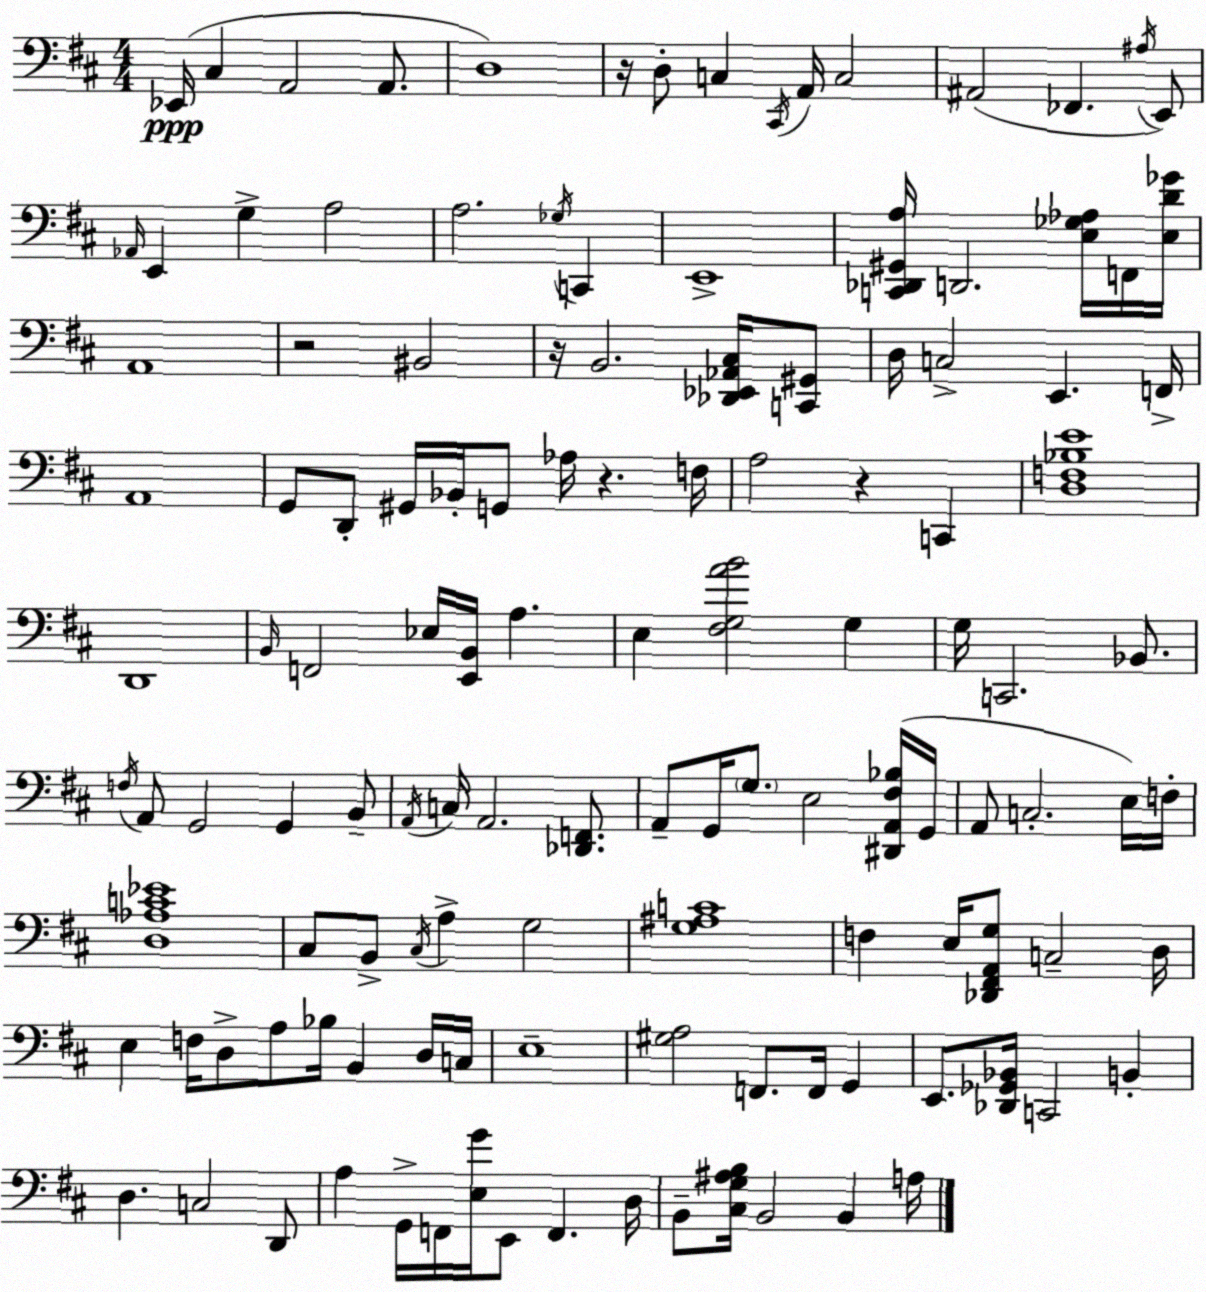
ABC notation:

X:1
T:
M:4/4
L:1/8
K:D clef=bass
(!ppp!_E,,/2 C,2 A,,4 A,,3/2 | D,8) | z/2 .D, =C,2 {/^C,,/2} A,,/2 =C,4 | (^A,,4 _F,,3 {/^A,/2} E,,) |
{_A,,/2} E,,2 !accent!G,2 =A,4 | A,6 {/_G,/2} =C,,2 | !accent!E,,8 | [=C,,_D,,^G,,A,]/2 =D,,6 [E,_G,_A,]/2 =F,,/2 [E,=D_G]/2 |
A,,8 | z4 ^B,,4 | z/2 B,,6 [_D,,_E,,_A,,C,]/2 [=C,,^G,,] | D,/2 !accent!=C,4 E,,3 !accent!=F,,/2 |
A,,8 | G,, .D,, ^G,,/2 ._B,,/2 =G,, _A,/2 z3 =F,/2 | A,4 z2 =C,,2 | [D,=F,_B,E]8 |
D,,8 | {B,,/2} =F,,4 _E,/2 [=E,,B,,]/2 A,3 | E,2 [F,G,AB]4 G,2 | G,/2 =C,,6 _B,,3/2 |
{/=F,/2} A,, G,,4 G,,2 !tenuto!B,, | {/A,,/2} =C,/2 A,,6 [_D,,=F,,]3/2 | !tenuto!A,, G,,/2 G,3/2 E,4 ([^D,,A,,F,_B,]/2 G,,/2 | A,, .=C,6 E,/2) .=F,/2 |
[D,_A,=C_E]8 | C, !accent!B,, {/C,/2} !accent!A,2 G,4 | [G,^A,=C]8 | =F,2 E,/2 [_D,,^F,,A,,G,] !tenuto!=C,4 =D,/2 |
E,2 =F,/2 !accent!D, A, _B,/2 =B,,2 D,/2 =C,/2 | !tenuto!E,8 | [^G,A,]4 =F,,3/2 =F,,/2 =G,,2 | E,,3/2 [_D,,_G,,_B,,]/2 =C,,4 .=B,,2 |
D,3 =C,4 D,, | A,2 !accent!G,,/2 =F,,/2 [E,G]/2 E,, =F,,3 D,/2 | !tenuto!B,, [C,G,^A,B,]/2 B,,4 B,,2 =A,/2 |]